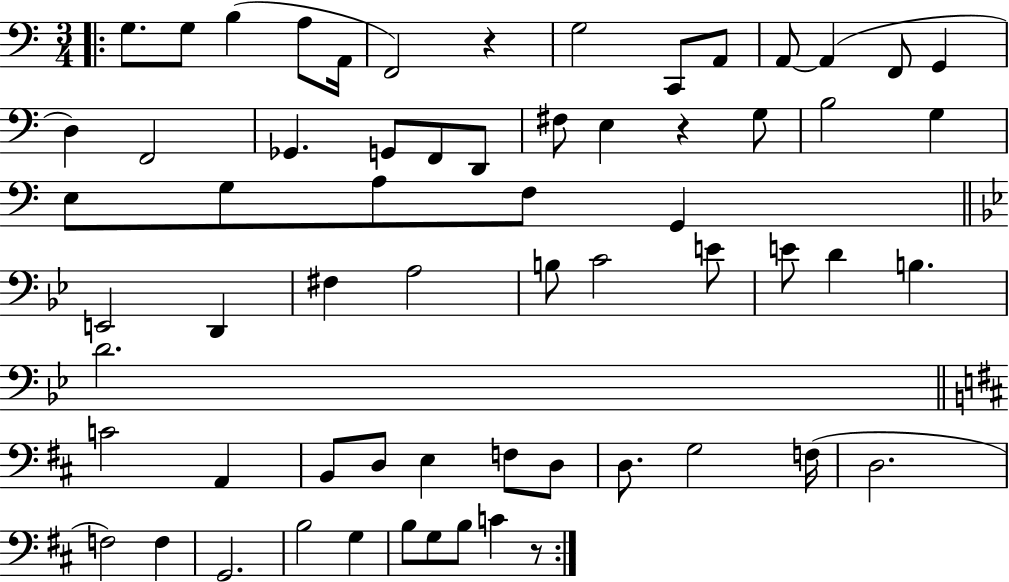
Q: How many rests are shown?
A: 3